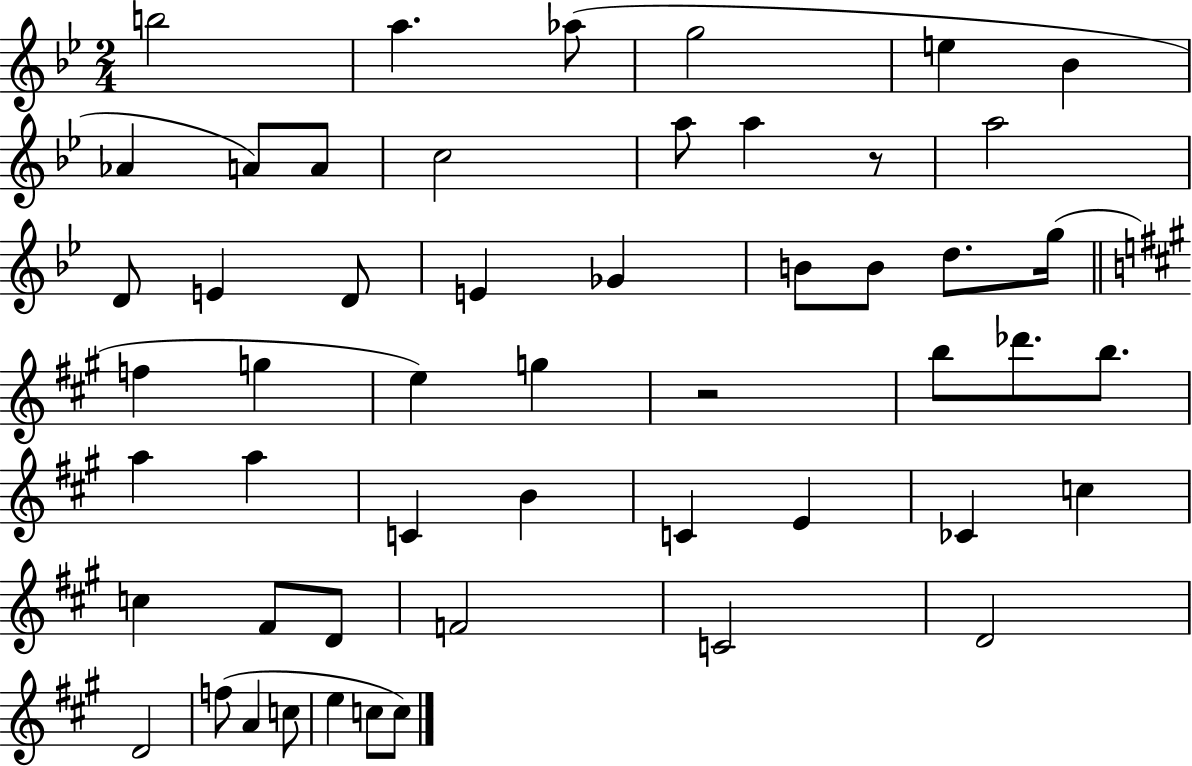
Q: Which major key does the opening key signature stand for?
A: Bb major